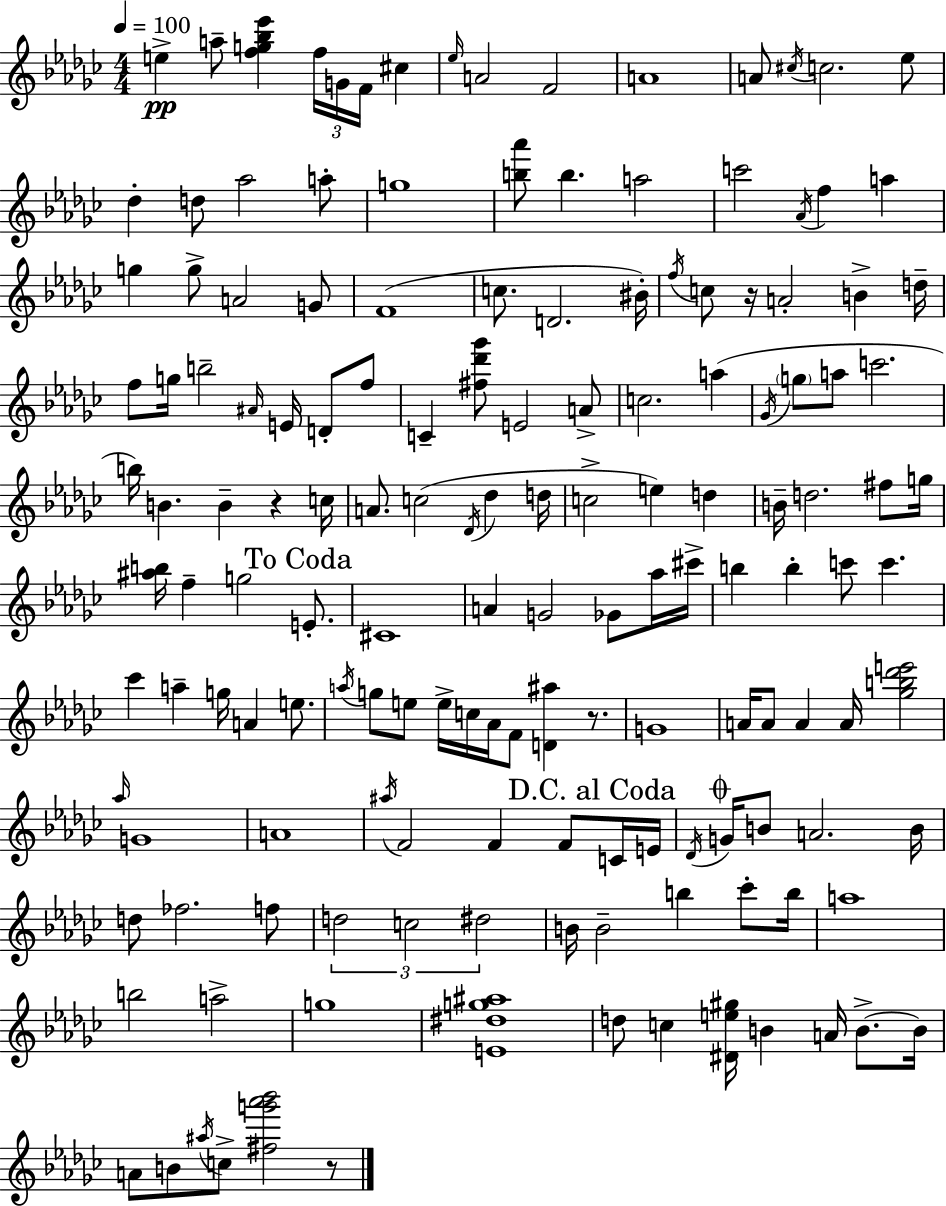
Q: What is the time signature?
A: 4/4